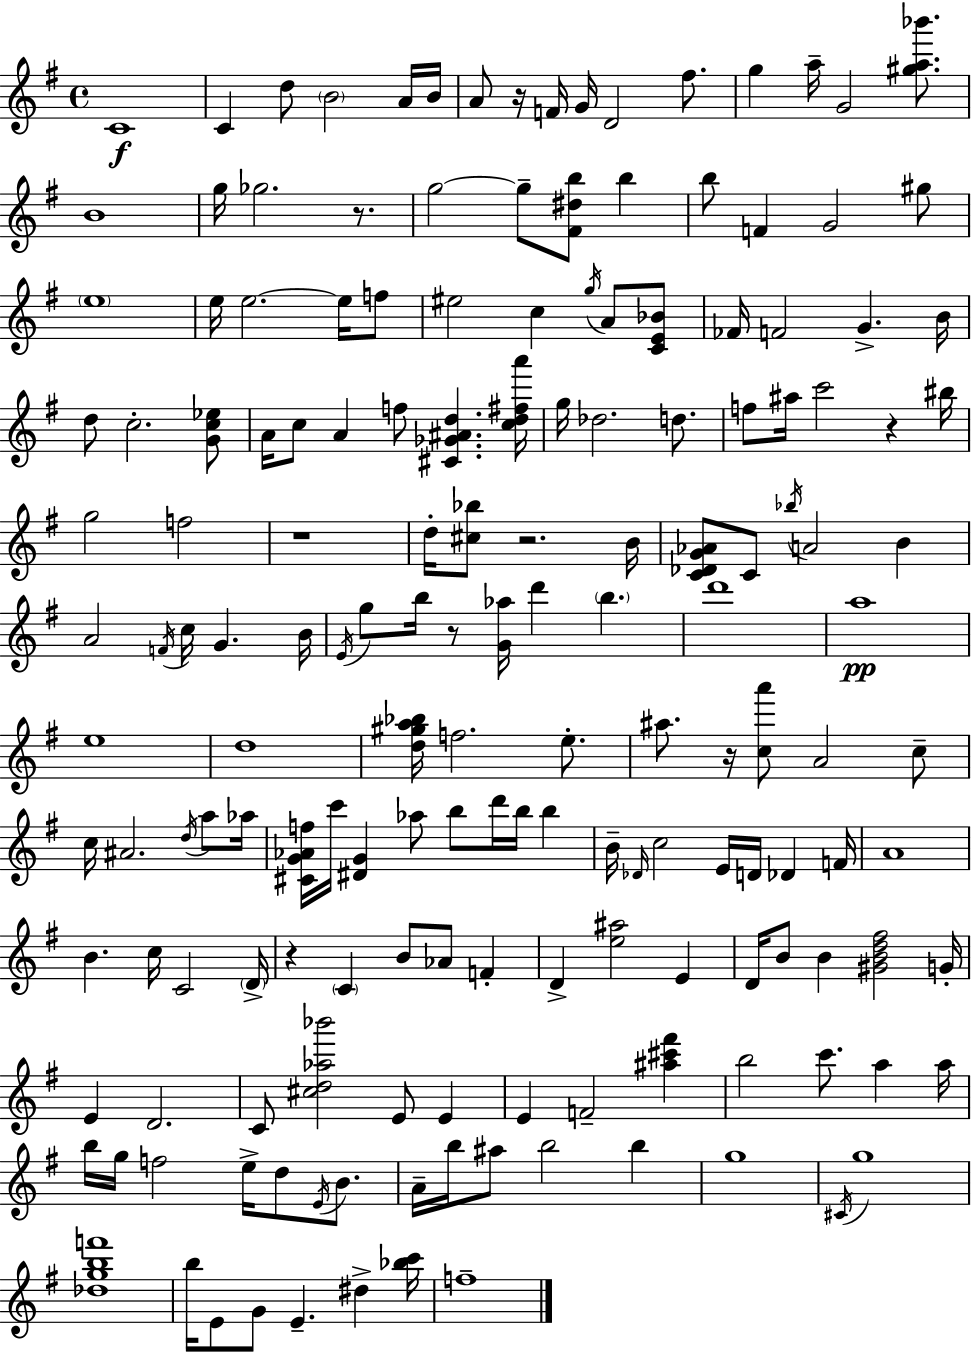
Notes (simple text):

C4/w C4/q D5/e B4/h A4/s B4/s A4/e R/s F4/s G4/s D4/h F#5/e. G5/q A5/s G4/h [G#5,A5,Bb6]/e. B4/w G5/s Gb5/h. R/e. G5/h G5/e [F#4,D#5,B5]/e B5/q B5/e F4/q G4/h G#5/e E5/w E5/s E5/h. E5/s F5/e E#5/h C5/q {G5/s} A4/e [C4,E4,Bb4]/e Fb4/s F4/h G4/q. B4/s D5/e C5/h. [G4,C5,Eb5]/e A4/s C5/e A4/q F5/e [C#4,Gb4,A#4,D5]/q. [C5,D5,F#5,A6]/s G5/s Db5/h. D5/e. F5/e A#5/s C6/h R/q B#5/s G5/h F5/h R/w D5/s [C#5,Bb5]/e R/h. B4/s [C4,Db4,G4,Ab4]/e C4/e {Bb5/s} A4/h B4/q A4/h {F4/s} C5/s G4/q. B4/s {E4/s} G5/e B5/s R/e [G4,Ab5]/s D6/q B5/q. D6/w A5/w E5/w D5/w [D5,G#5,A5,Bb5]/s F5/h. E5/e. A#5/e. R/s [C5,A6]/e A4/h C5/e C5/s A#4/h. {D5/s} A5/e Ab5/s [C#4,G4,Ab4,F5]/s C6/s [D#4,G4]/q Ab5/e B5/e D6/s B5/s B5/q B4/s {Db4/s} C5/h E4/s D4/s Db4/q F4/s A4/w B4/q. C5/s C4/h D4/s R/q C4/q B4/e Ab4/e F4/q D4/q [E5,A#5]/h E4/q D4/s B4/e B4/q [G#4,B4,D5,F#5]/h G4/s E4/q D4/h. C4/e [C#5,D5,Ab5,Bb6]/h E4/e E4/q E4/q F4/h [A#5,C#6,F#6]/q B5/h C6/e. A5/q A5/s B5/s G5/s F5/h E5/s D5/e {E4/s} B4/e. A4/s B5/s A#5/e B5/h B5/q G5/w {C#4/s} G5/w [Db5,G5,B5,F6]/w B5/s E4/e G4/e E4/q. D#5/q [Bb5,C6]/s F5/w